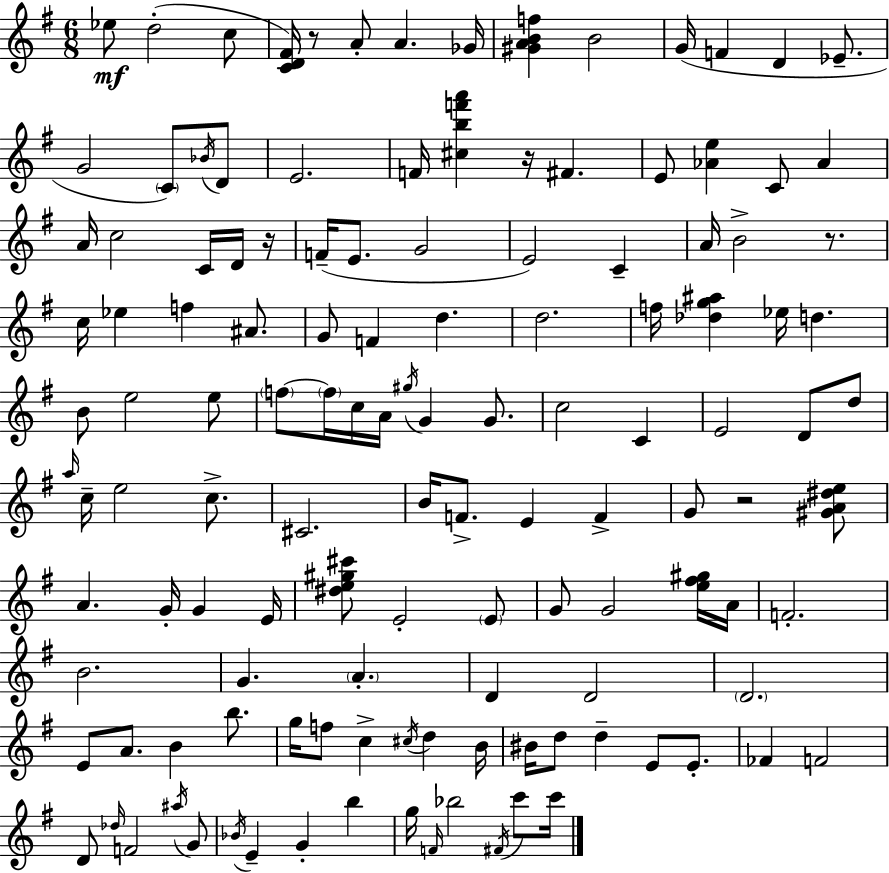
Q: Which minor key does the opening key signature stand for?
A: E minor